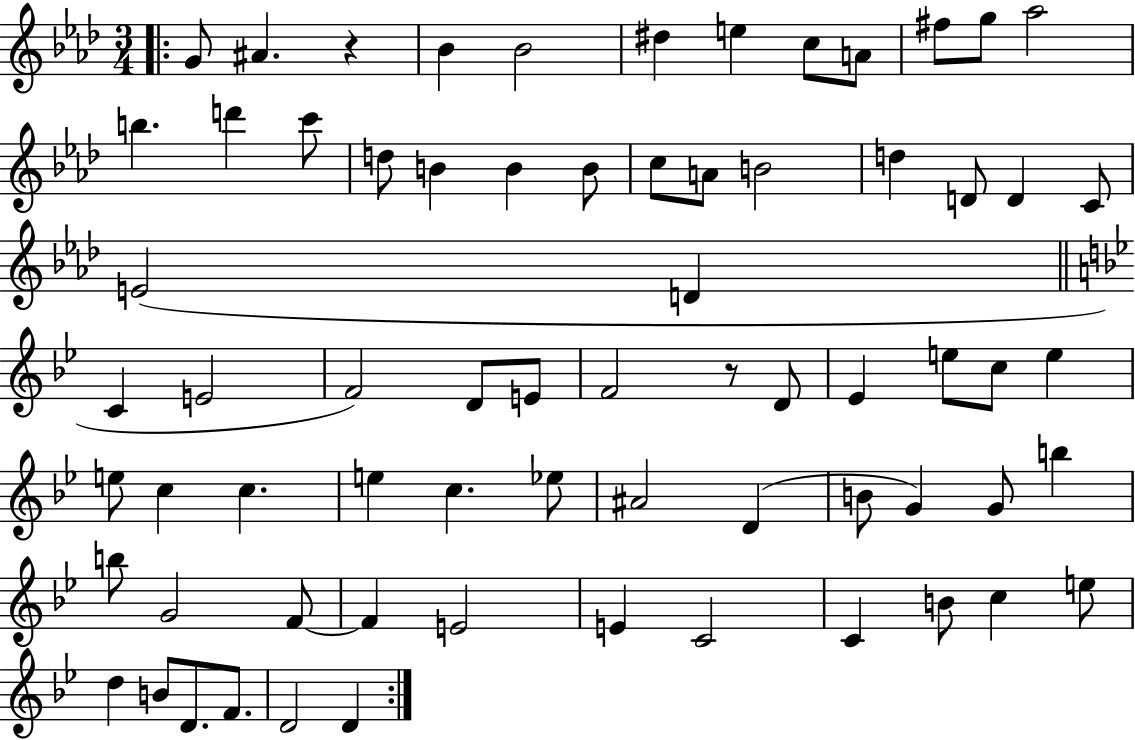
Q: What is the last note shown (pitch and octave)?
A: D4